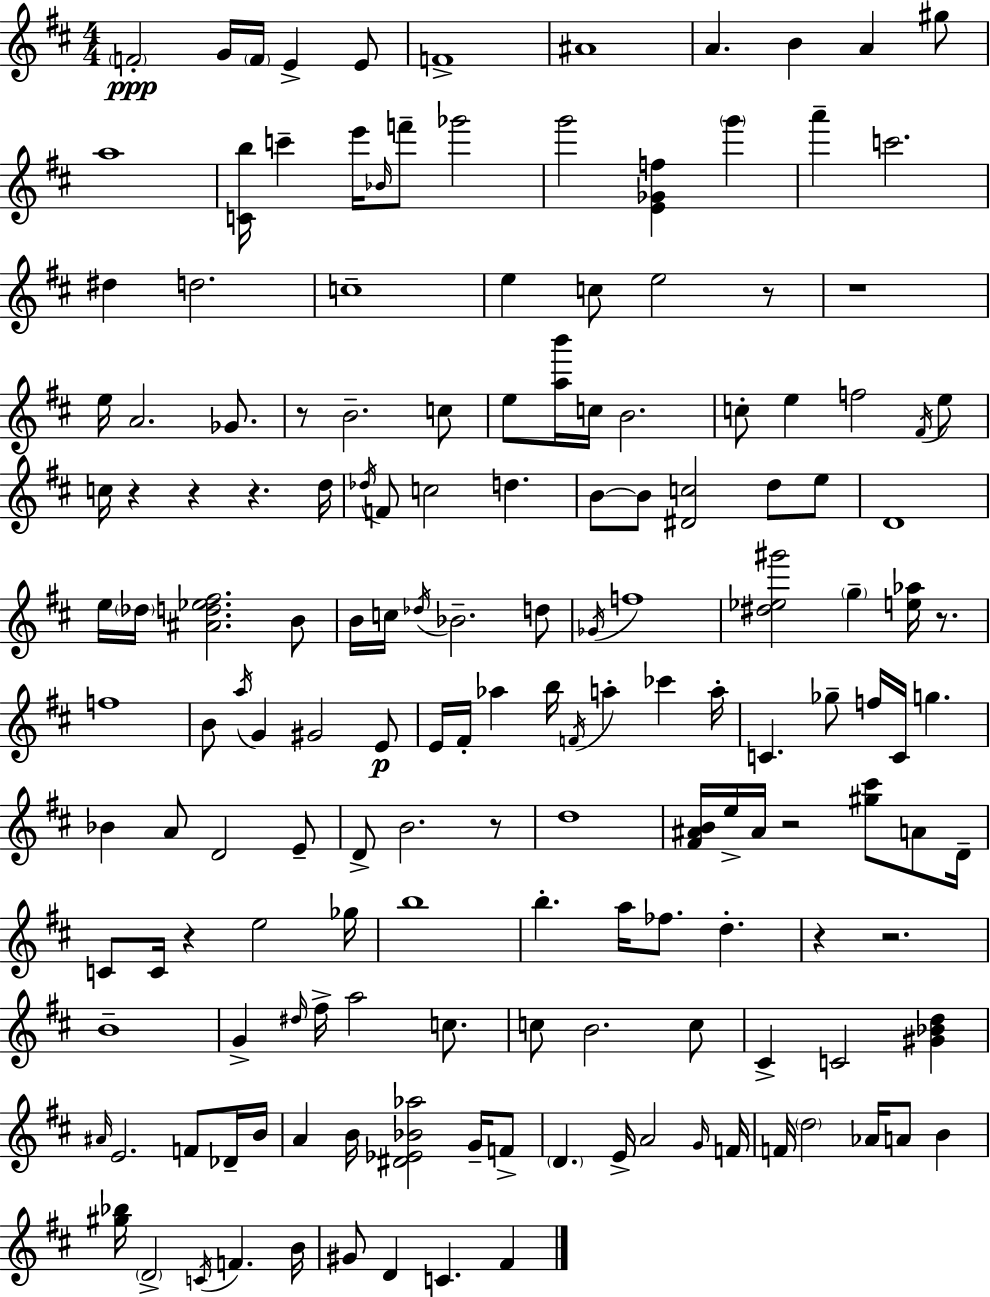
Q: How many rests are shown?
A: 12